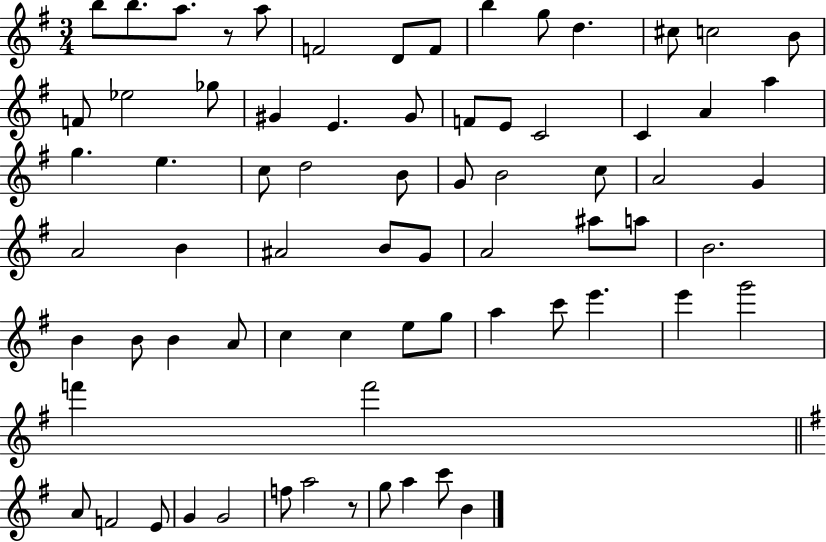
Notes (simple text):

B5/e B5/e. A5/e. R/e A5/e F4/h D4/e F4/e B5/q G5/e D5/q. C#5/e C5/h B4/e F4/e Eb5/h Gb5/e G#4/q E4/q. G#4/e F4/e E4/e C4/h C4/q A4/q A5/q G5/q. E5/q. C5/e D5/h B4/e G4/e B4/h C5/e A4/h G4/q A4/h B4/q A#4/h B4/e G4/e A4/h A#5/e A5/e B4/h. B4/q B4/e B4/q A4/e C5/q C5/q E5/e G5/e A5/q C6/e E6/q. E6/q G6/h F6/q F6/h A4/e F4/h E4/e G4/q G4/h F5/e A5/h R/e G5/e A5/q C6/e B4/q